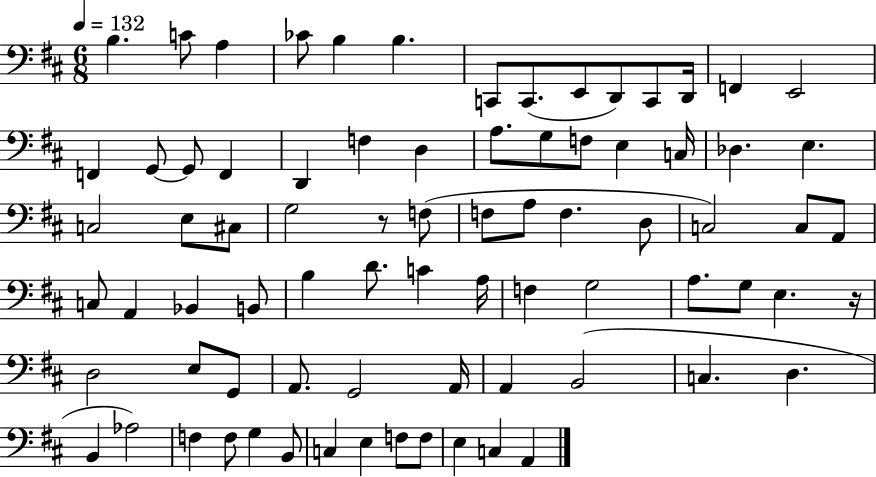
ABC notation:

X:1
T:
M:6/8
L:1/8
Q:1/4=132
K:D clef=bass
B,3 =C A,2 | _C B,2 B,3 | =C,, (=C,,3/2 E,, D,,) =C,, D,,/2 | =F,,2 E,,4 |
=F,,2 G,,- G,, =F,,2 | D,,2 =F,2 D,2 | A,3/2 G, =F, E,2 =C,/2 | _D,3 E,3 |
=C,4 E, ^C, | G,4 z (=F, | =F, A, =F,3 D, | =C,4) =C, A,, |
=C, A,,2 _B,,2 =B,, | B,2 D3/2 =C2 A,/2 | =F,2 G,4 | A,3/2 G, E,3 z/2 |
D,4 E, G,, | A,,3/2 G,,4 A,,/2 | A,,2 (B,,4 | =C,3 D,3 |
B,,2 _A,4) | =F,2 =F, G,2 B,, | =C,2 E,2 =F, =F, | E,2 =C,2 A,,2 |]